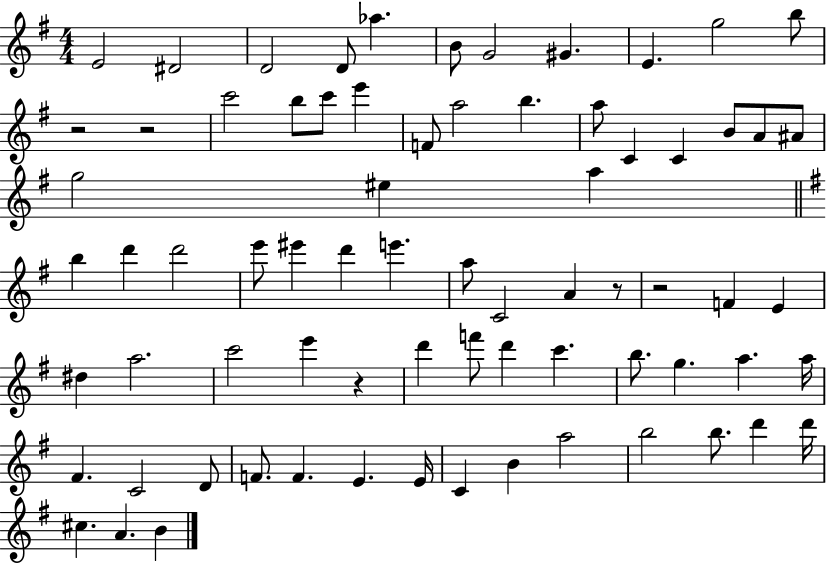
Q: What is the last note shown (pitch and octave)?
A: B4